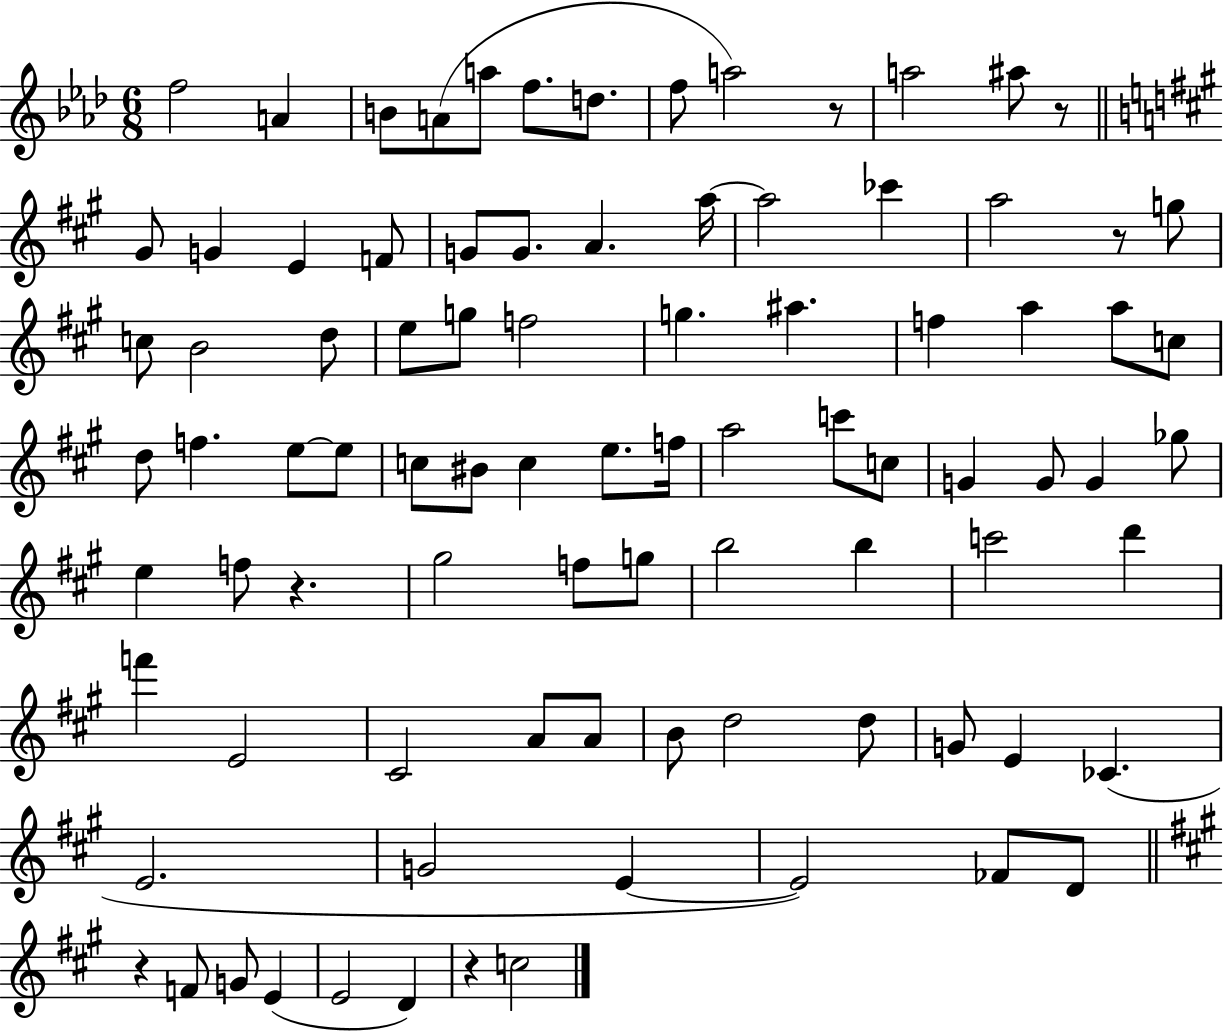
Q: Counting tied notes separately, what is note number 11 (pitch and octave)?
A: A#5